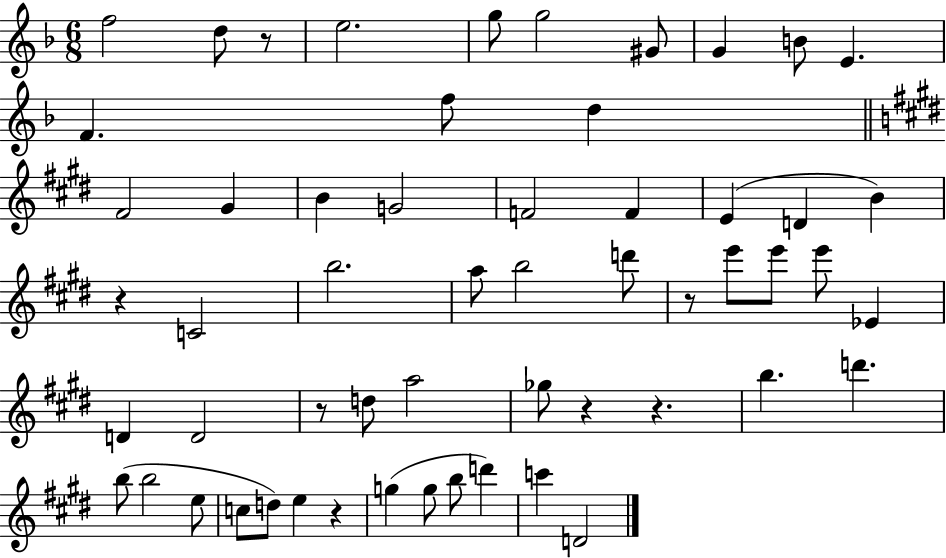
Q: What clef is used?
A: treble